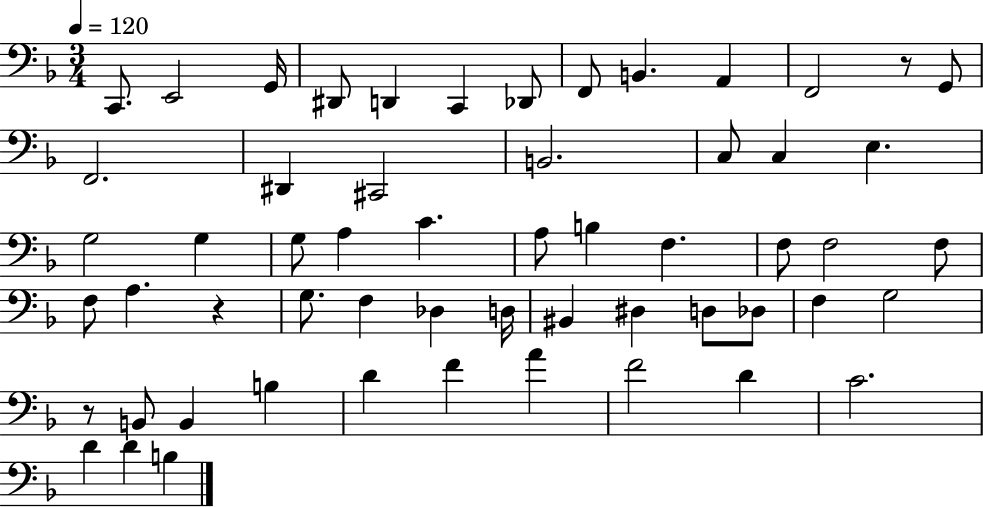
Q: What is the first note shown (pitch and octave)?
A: C2